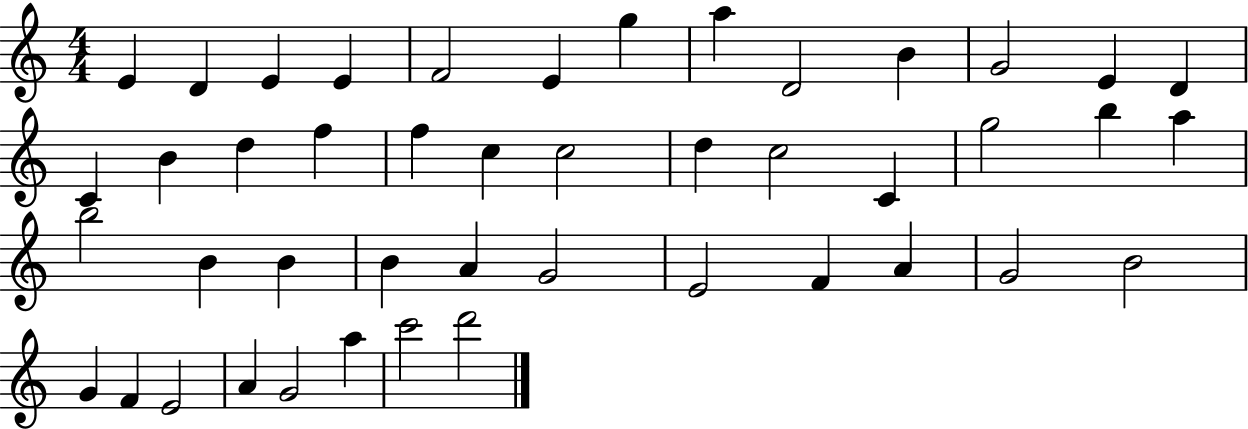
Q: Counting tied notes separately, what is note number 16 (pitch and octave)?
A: D5